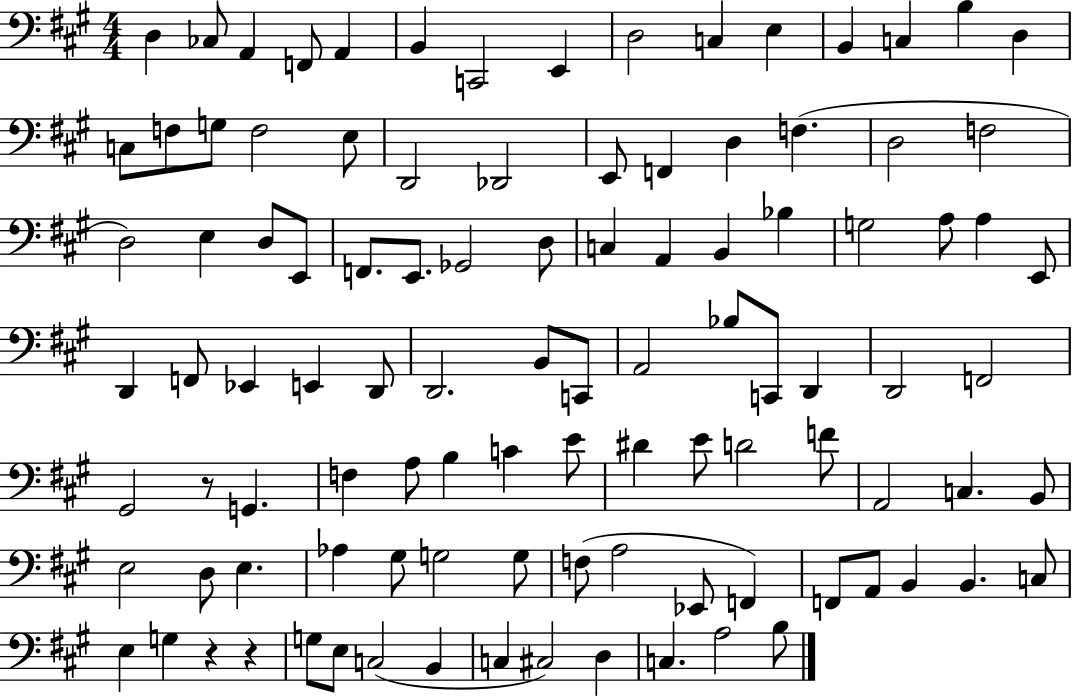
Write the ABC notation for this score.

X:1
T:
M:4/4
L:1/8
K:A clef=bass
D,2 _C, A,,2 =F,, A,,2 | B,,2 =C,,4 E,,2 | D,4 =C,2 E,2 | B,,2 =C,2 B,2 D,2 |
=C, =F, =G, =F,4 E, | D,,4 _D,,4 | E,, =F,,2 D,2 (=F,3 | D,4 =F,4 |
D,4) E,2 D, E,, | =F,,3/2 E,,3/2 _G,,4 D, | =C,2 A,,2 B,,2 _B,2 | =G,4 A, A,2 E,, |
D,,2 =F,, _E,,2 =E,,2 D,, | D,,6 B,, =C,, | A,,4 _B, =C,, D,,2 | D,,4 =F,,4 |
G,,4 z =G,,3 | =F,2 A, B,2 =C2 E | ^D2 E =D4 =F | A,,4 =C,3 B,, |
E,4 D, E,3 | _A,2 G, =G,4 =G, | (=F, A,4 _E,, =F,,2) | =F,, A,, B,,2 B,,3 =C, |
E,2 =G,2 z2 z2 | =G, E, (=C,4 B,,2 | =C,2 ^C,4) D,2 | =C,3 A,4 B, |]